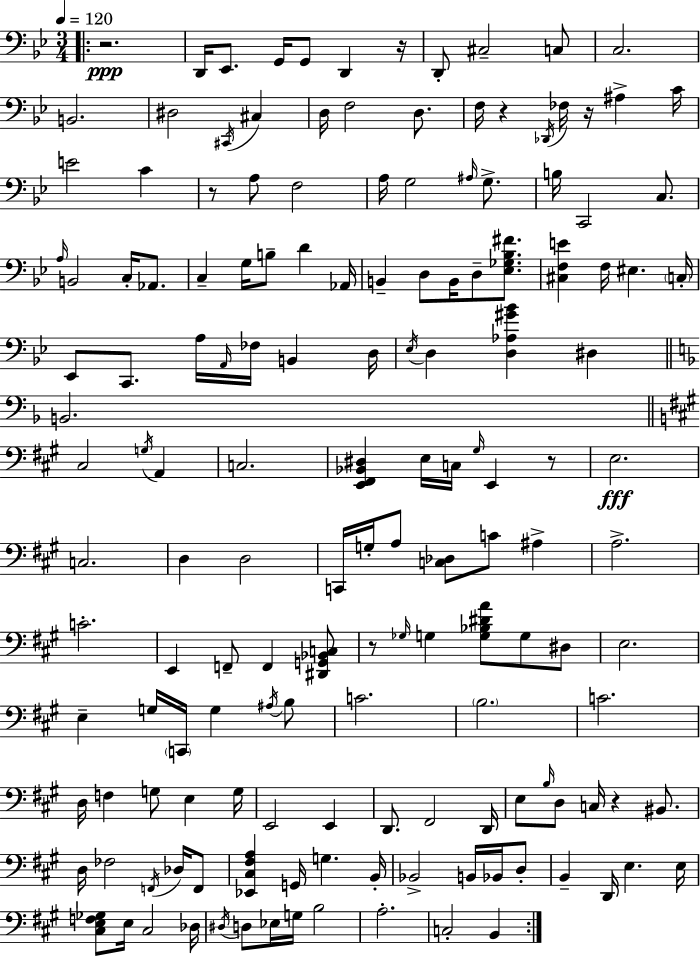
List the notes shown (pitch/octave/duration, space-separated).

R/h. D2/s Eb2/e. G2/s G2/e D2/q R/s D2/e C#3/h C3/e C3/h. B2/h. D#3/h {C#2/s} C#3/q D3/s F3/h D3/e. F3/s R/q {Db2/s} Fb3/s R/s A#3/q C4/s E4/h C4/q R/e A3/e F3/h A3/s G3/h {A#3/s} G3/e. B3/s C2/h C3/e. {A3/s} B2/h C3/s Ab2/e. C3/q G3/s B3/e D4/q Ab2/s B2/q D3/e B2/s D3/e [Eb3,Gb3,Bb3,F#4]/e. [C#3,F3,E4]/q F3/s E#3/q. C3/s Eb2/e C2/e. A3/s {A2/s} Fb3/s B2/q D3/s {Eb3/s} D3/q [D3,Ab3,G#4,Bb4]/q D#3/q B2/h. C#3/h {G3/s} A2/q C3/h. [E2,F#2,Bb2,D#3]/q E3/s C3/s {G#3/s} E2/q R/e E3/h. C3/h. D3/q D3/h C2/s G3/s A3/e [C3,Db3]/e C4/e A#3/q A3/h. C4/h. E2/q F2/e F2/q [D#2,G2,Bb2,C3]/e R/e {Gb3/s} G3/q [G3,Bb3,D#4,A4]/e G3/e D#3/e E3/h. E3/q G3/s C2/s G3/q {A#3/s} B3/e C4/h. B3/h. C4/h. D3/s F3/q G3/e E3/q G3/s E2/h E2/q D2/e. F#2/h D2/s E3/e {B3/s} D3/e C3/s R/q B#2/e. D3/s Fb3/h {F2/s} Db3/s F2/e [Eb2,C#3,F#3,A3]/q G2/s G3/q. B2/s Bb2/h B2/s Bb2/s D3/e B2/q D2/s E3/q. E3/s [C#3,E3,F3,Gb3]/e E3/s C#3/h Db3/s {D#3/s} D3/e Eb3/s G3/s B3/h A3/h. C3/h B2/q